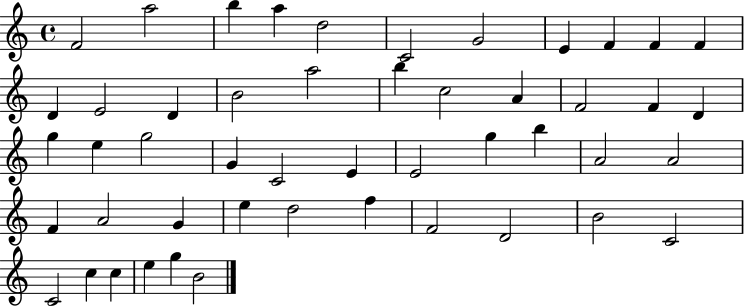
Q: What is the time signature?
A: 4/4